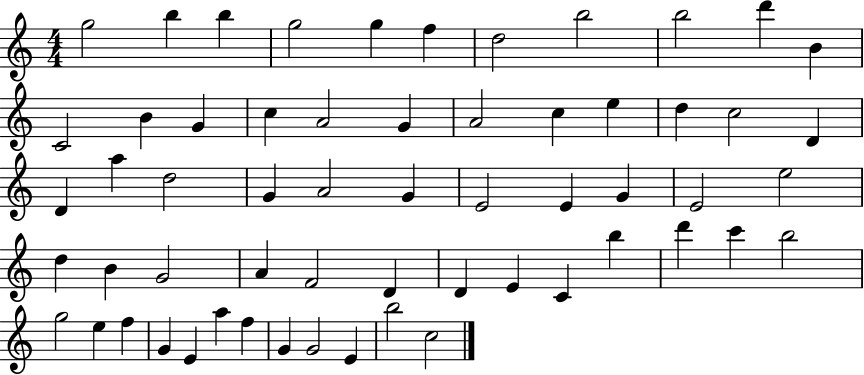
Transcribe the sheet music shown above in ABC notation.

X:1
T:
M:4/4
L:1/8
K:C
g4 b2 b2 | g4 g2 f2 | d4 b4 | b4 d'2 B2 |
C4 B2 G2 | c2 A4 G2 | A4 c2 e2 | d2 c4 D2 |
D2 a2 d4 | G2 A4 G2 | E4 E2 G2 | E4 e4 |
d2 B2 G4 | A2 F4 D2 | D2 E2 C2 b2 | d'2 c'2 b4 |
g4 e2 f2 | G2 E2 a2 f2 | G2 G4 E2 | b4 c4 |]